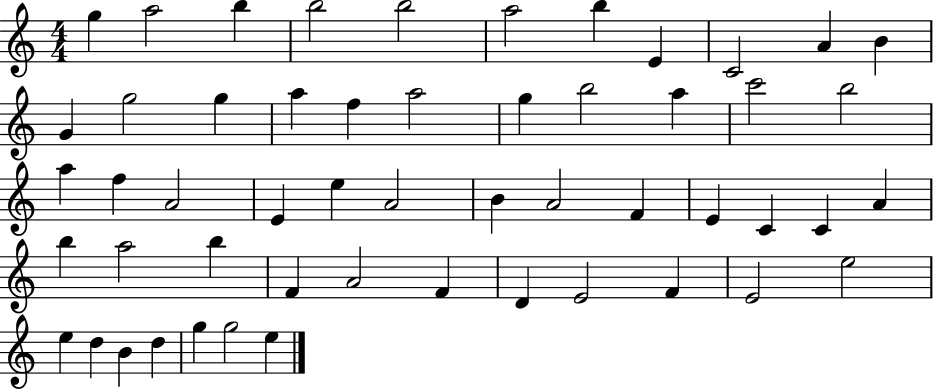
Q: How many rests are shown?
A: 0